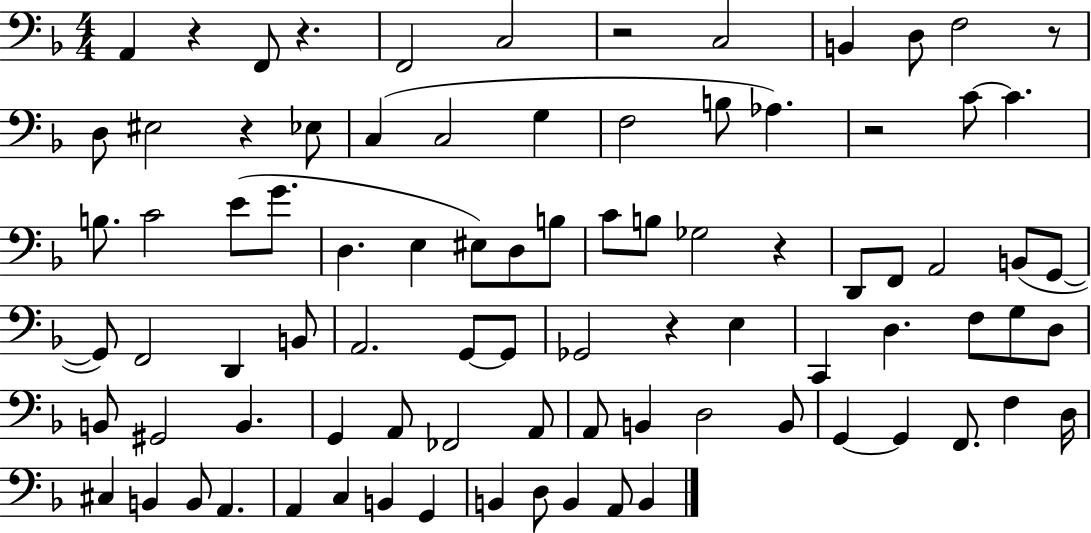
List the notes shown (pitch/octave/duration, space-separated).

A2/q R/q F2/e R/q. F2/h C3/h R/h C3/h B2/q D3/e F3/h R/e D3/e E#3/h R/q Eb3/e C3/q C3/h G3/q F3/h B3/e Ab3/q. R/h C4/e C4/q. B3/e. C4/h E4/e G4/e. D3/q. E3/q E#3/e D3/e B3/e C4/e B3/e Gb3/h R/q D2/e F2/e A2/h B2/e G2/e G2/e F2/h D2/q B2/e A2/h. G2/e G2/e Gb2/h R/q E3/q C2/q D3/q. F3/e G3/e D3/e B2/e G#2/h B2/q. G2/q A2/e Fb2/h A2/e A2/e B2/q D3/h B2/e G2/q G2/q F2/e. F3/q D3/s C#3/q B2/q B2/e A2/q. A2/q C3/q B2/q G2/q B2/q D3/e B2/q A2/e B2/q